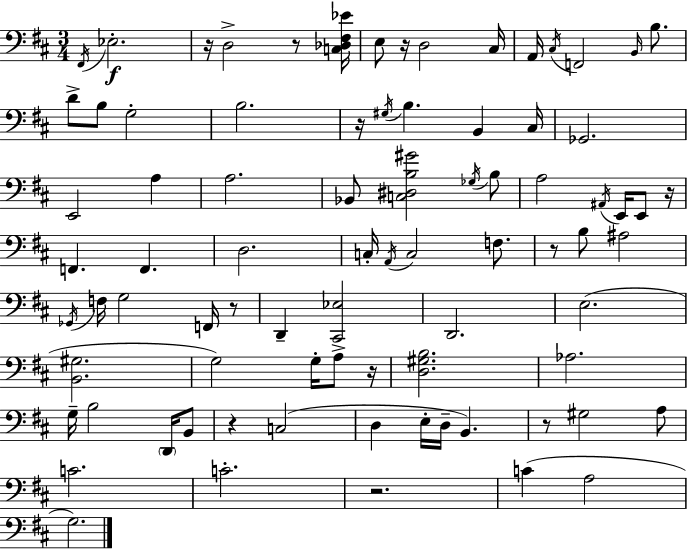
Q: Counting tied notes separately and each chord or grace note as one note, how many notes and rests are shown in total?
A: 82